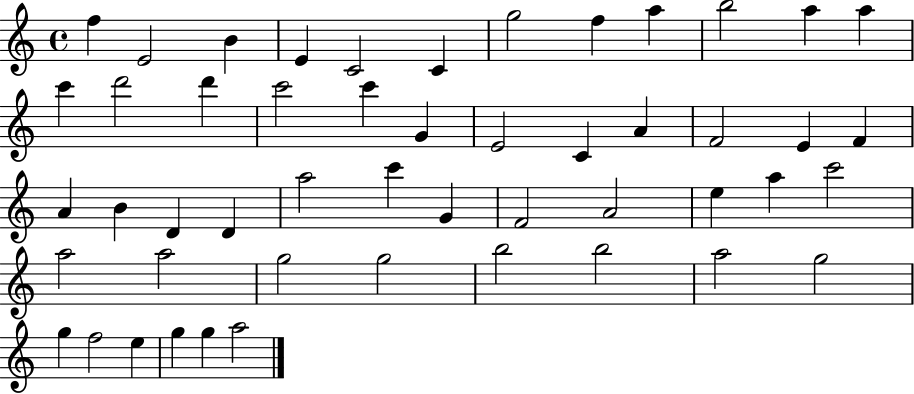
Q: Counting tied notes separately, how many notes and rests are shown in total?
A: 50